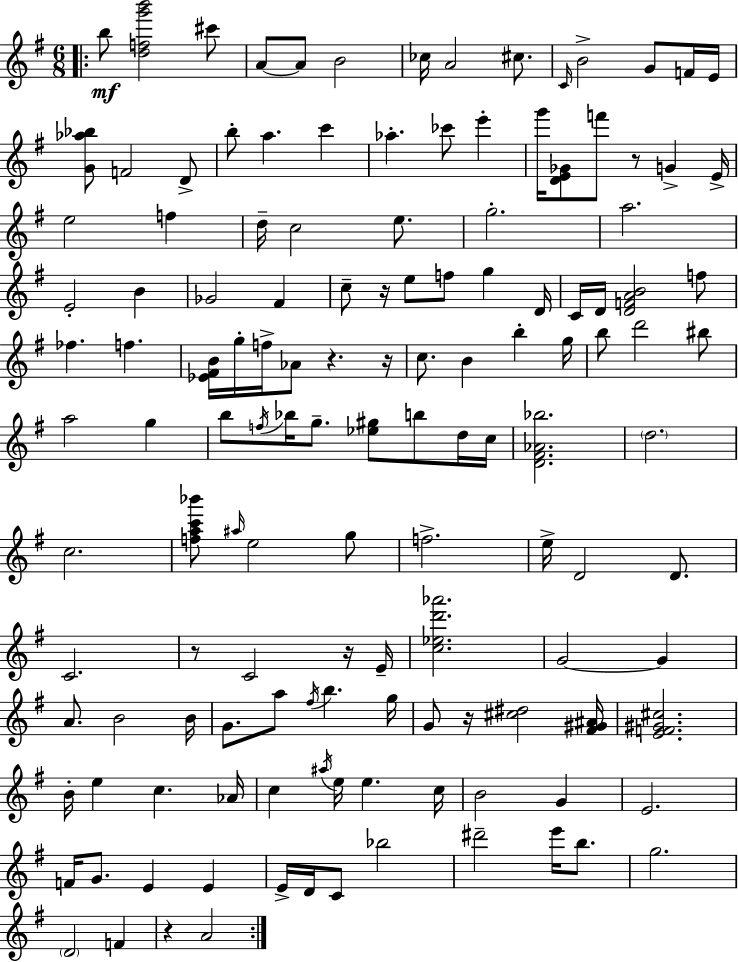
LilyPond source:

{
  \clef treble
  \numericTimeSignature
  \time 6/8
  \key g \major
  \repeat volta 2 { \bar ".|:" b''8\mf <d'' f'' g''' b'''>2 cis'''8 | a'8~ a'8 b'2 | ces''16 a'2 cis''8. | \grace { c'16 } b'2-> g'8 f'16 e'16 | \break <g' aes'' bes''>8 f'2 d'8-> | b''8-. a''4. c'''4 | aes''4.-. ces'''8 e'''4-. | g'''16 <d' e' ges'>8 f'''8 r8 g'4-> e'16-> | \break e''2 f''4 | d''16-- c''2 e''8. | g''2.-. | a''2. | \break e'2-. b'4 | ges'2 fis'4 | c''8-- r16 e''8 f''8 g''4 d'16 | c'16 d'16 <d' f' a' b'>2 f''8 | \break fes''4. f''4. | <ees' fis' b'>16 g''16-. f''16-> aes'8 r4. r16 | c''8. b'4 b''4-. g''16 | b''8 d'''2 bis''8 | \break a''2 g''4 | b''8 \acciaccatura { f''16 } bes''16 g''8.-- <ees'' gis''>8 b''8 d''16 c''16 | <d' fis' aes' bes''>2. | \parenthesize d''2. | \break c''2. | <f'' a'' c''' bes'''>8 \grace { ais''16 } e''2 g''8 | f''2.-> | e''16-> d'2 d'8. | \break c'2. | r8 c'2 r16 e'16-- | <c'' ees'' d''' aes'''>2. | g'2~ g'4 | \break a'8. b'2 b'16 | g'8. a''8 \acciaccatura { fis''16 } b''4. g''16 | g'8 r16 <cis'' dis''>2 <fis' gis' ais'>16 | <e' f' gis' cis''>2. | \break b'16-. e''4 c''4. aes'16 | c''4 \acciaccatura { ais''16 } e''16 e''4. c''16 | b'2 g'4 | e'2. | \break f'16 g'8. e'4 e'4 | e'16-> d'16 c'8 bes''2 | dis'''2-- e'''16 b''8. | g''2. | \break \parenthesize d'2 f'4 | r4 a'2 | }
}